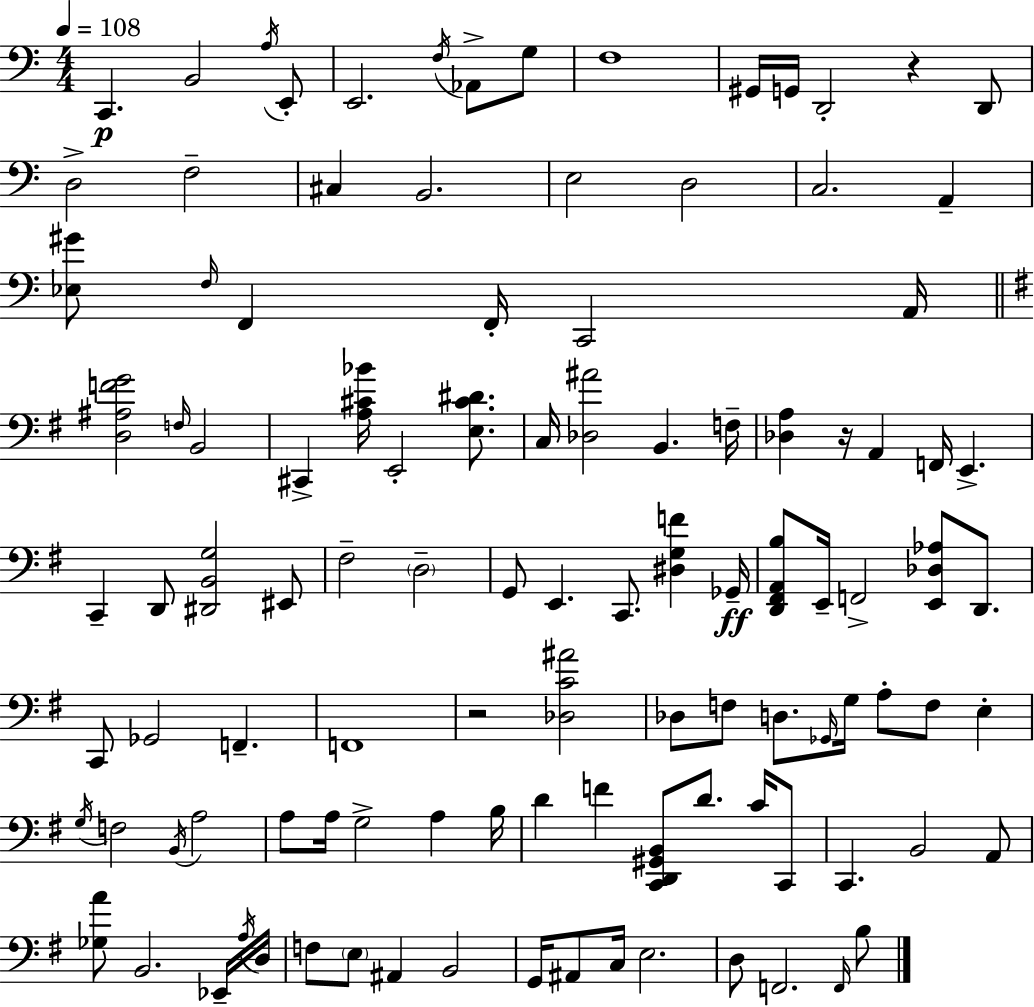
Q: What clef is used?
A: bass